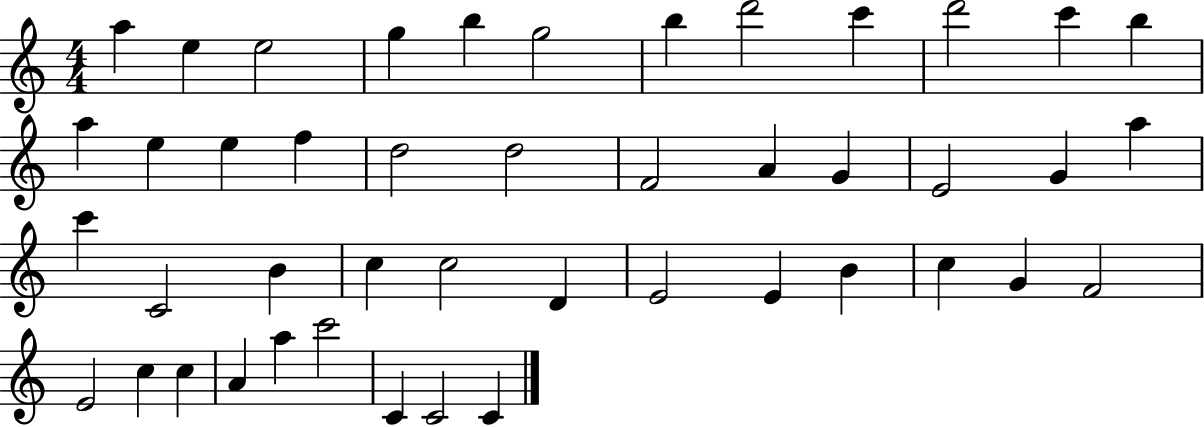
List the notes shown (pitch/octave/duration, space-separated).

A5/q E5/q E5/h G5/q B5/q G5/h B5/q D6/h C6/q D6/h C6/q B5/q A5/q E5/q E5/q F5/q D5/h D5/h F4/h A4/q G4/q E4/h G4/q A5/q C6/q C4/h B4/q C5/q C5/h D4/q E4/h E4/q B4/q C5/q G4/q F4/h E4/h C5/q C5/q A4/q A5/q C6/h C4/q C4/h C4/q